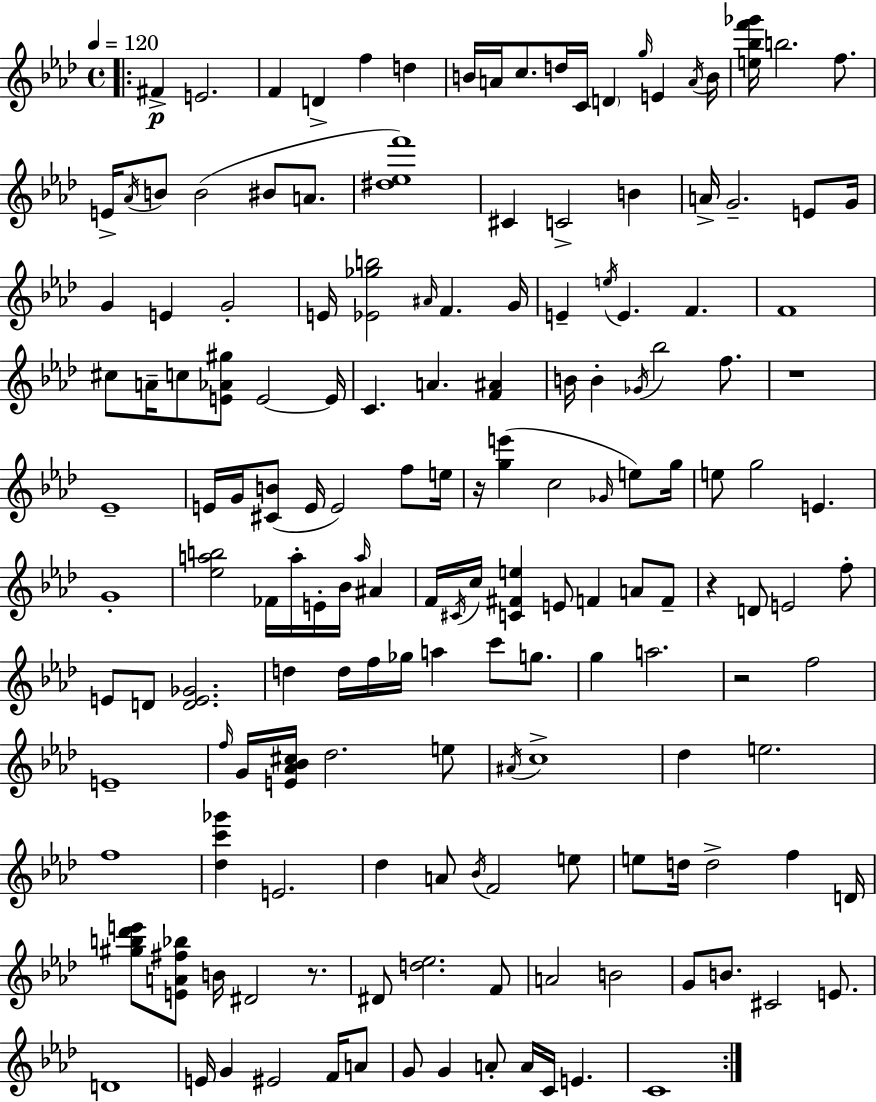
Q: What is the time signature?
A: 4/4